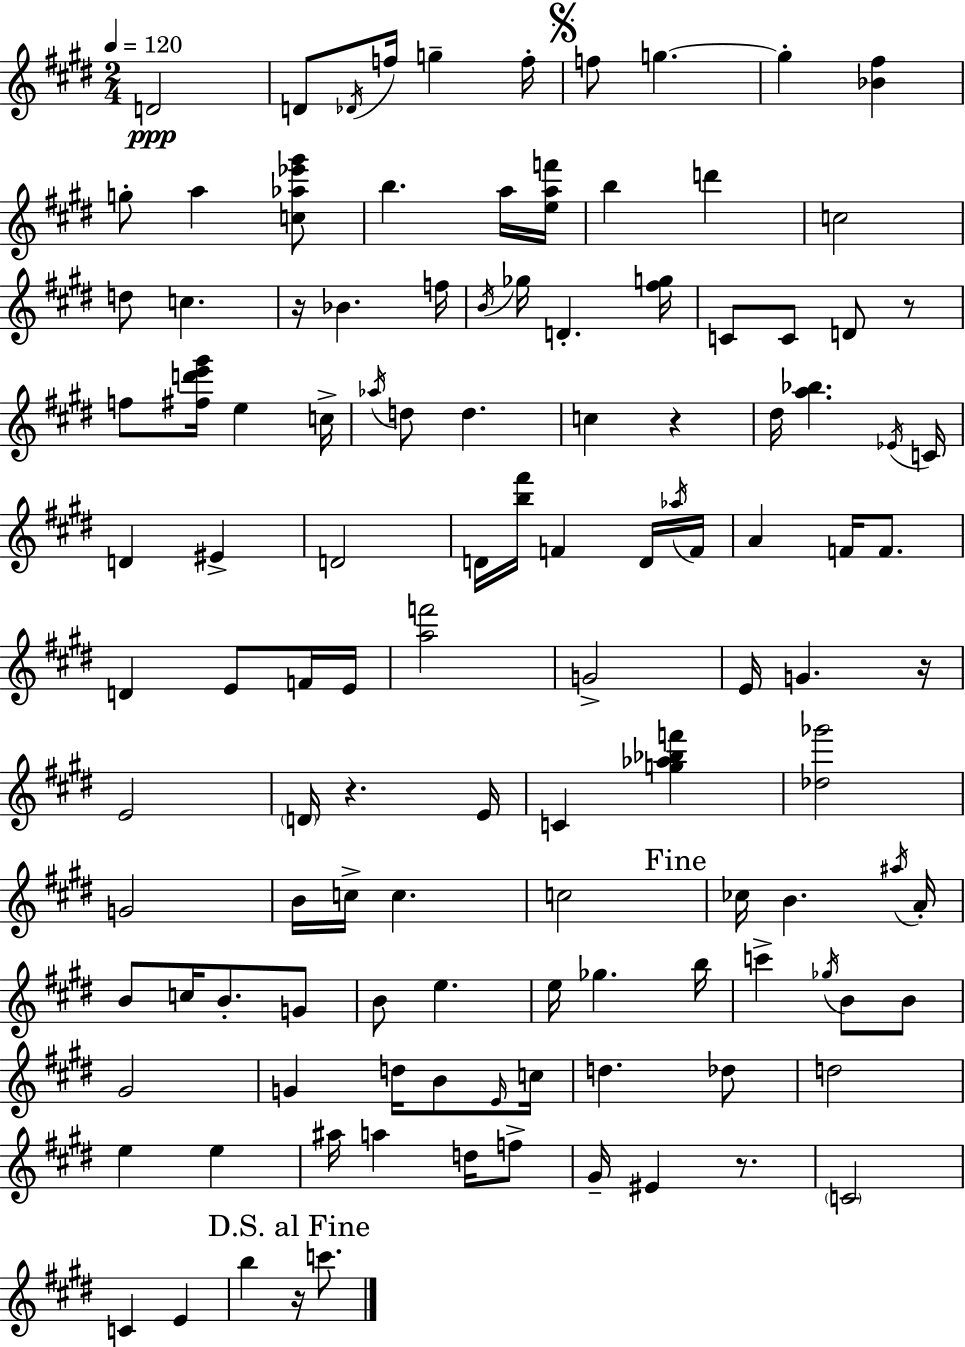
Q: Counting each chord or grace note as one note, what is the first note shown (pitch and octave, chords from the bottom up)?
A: D4